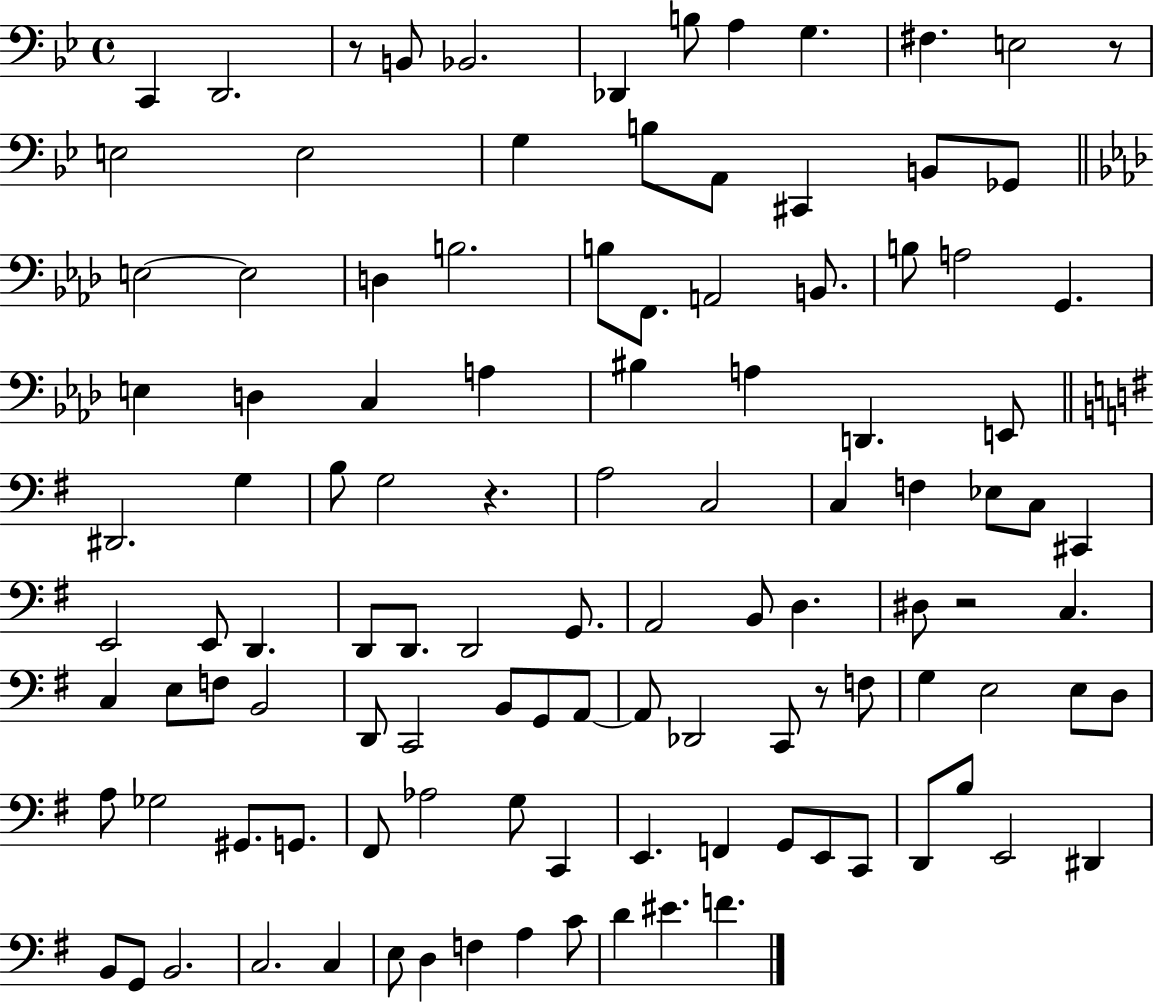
C2/q D2/h. R/e B2/e Bb2/h. Db2/q B3/e A3/q G3/q. F#3/q. E3/h R/e E3/h E3/h G3/q B3/e A2/e C#2/q B2/e Gb2/e E3/h E3/h D3/q B3/h. B3/e F2/e. A2/h B2/e. B3/e A3/h G2/q. E3/q D3/q C3/q A3/q B#3/q A3/q D2/q. E2/e D#2/h. G3/q B3/e G3/h R/q. A3/h C3/h C3/q F3/q Eb3/e C3/e C#2/q E2/h E2/e D2/q. D2/e D2/e. D2/h G2/e. A2/h B2/e D3/q. D#3/e R/h C3/q. C3/q E3/e F3/e B2/h D2/e C2/h B2/e G2/e A2/e A2/e Db2/h C2/e R/e F3/e G3/q E3/h E3/e D3/e A3/e Gb3/h G#2/e. G2/e. F#2/e Ab3/h G3/e C2/q E2/q. F2/q G2/e E2/e C2/e D2/e B3/e E2/h D#2/q B2/e G2/e B2/h. C3/h. C3/q E3/e D3/q F3/q A3/q C4/e D4/q E#4/q. F4/q.